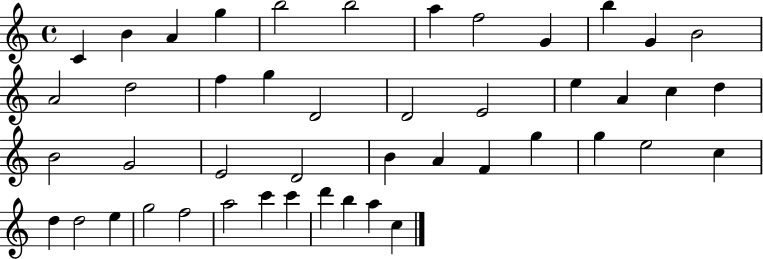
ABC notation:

X:1
T:
M:C
L:1/8
K:C
C2 B2 A2 g2 | b4 b4 | a2 f4 G2 | b2 G2 B4 |
A4 d4 | f2 g2 D4 | D4 E4 | e2 A2 c2 d2 |
B4 G4 | E4 D4 | B2 A2 F2 g2 | g2 e4 c2 |
d2 d4 e2 | g4 f4 | a4 c'2 c'2 | d'2 b2 a2 c2 |]